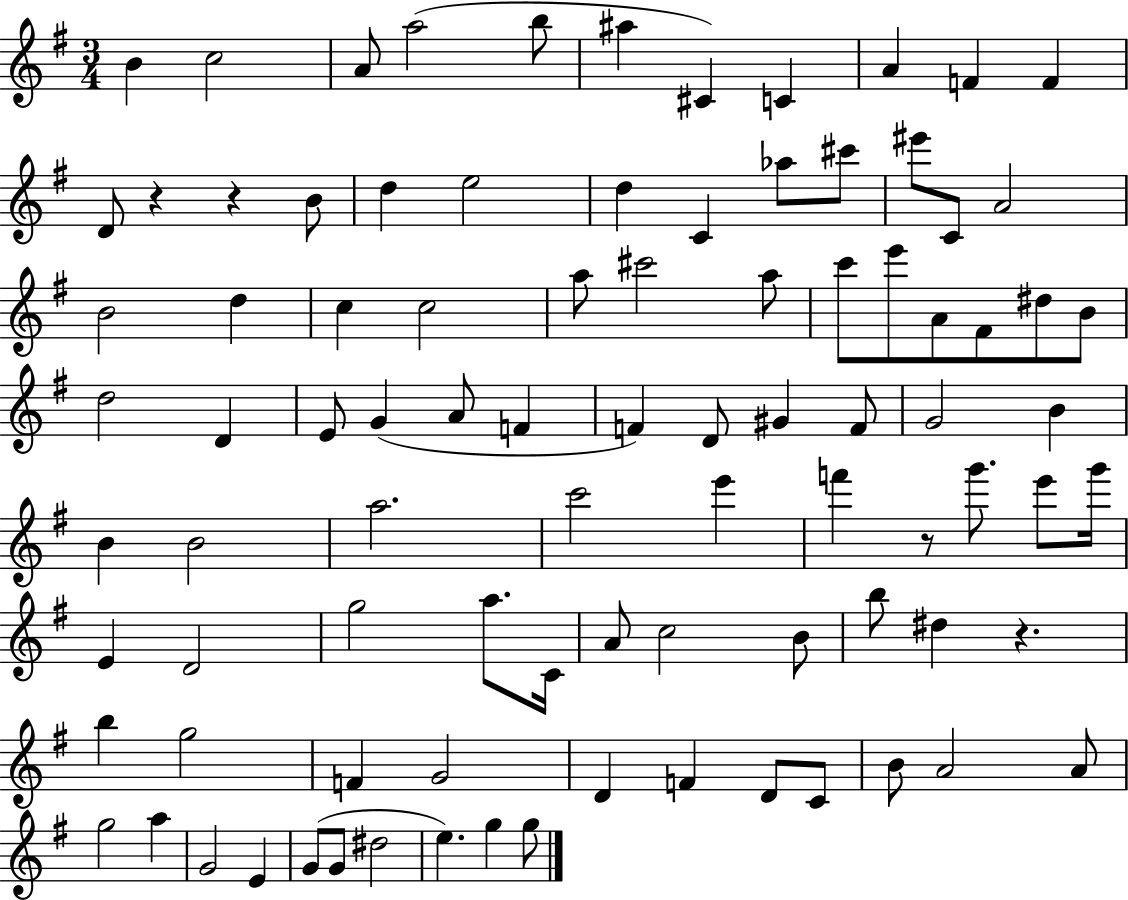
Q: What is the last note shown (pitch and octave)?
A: G5